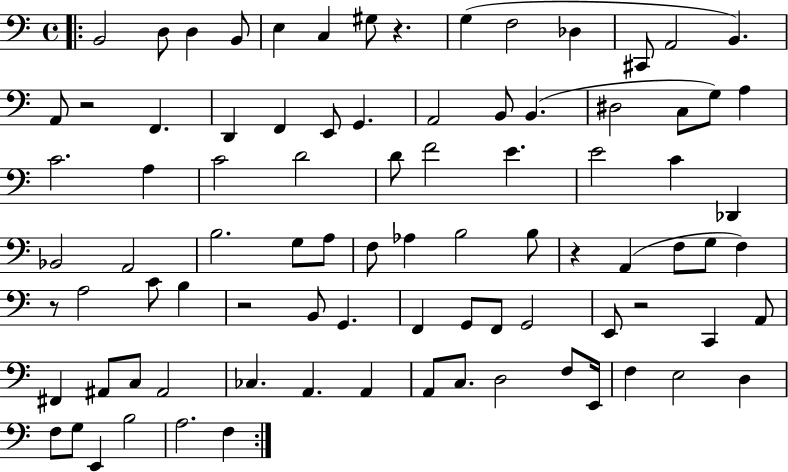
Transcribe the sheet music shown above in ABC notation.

X:1
T:
M:C
L:1/8
K:C clef=bass
|: B,,4 D, D,2 B,, | E,2 C,2 ^G, z3 | (G,2 F,4 _D,2 | ^C,, A,,4 B,,3) |
A,, z4 F,,3 | D,,2 F,,2 E,, G,,3 | A,,4 B,, (B,,3 | ^D,4 C, G,) A,2 |
C6 A,2 | C4 D4 | D F4 E3 | E4 C2 _D,,2 |
_B,,4 A,,4 | B,6 G, A, | F, _A,2 B,4 B, | z2 (A,,2 F, G, F,2) |
z A,4 C B,2 | z4 B,, G,,3 | F,,2 G,, F,, G,,4 | E,, z4 C,,2 A,, |
^F,,2 ^A,, C, ^A,,4 | _C,3 A,,3 A,,2 | A,, C,3/2 D,4 F, E,,/2 | F,2 E,4 D,2 |
F, G, E,,2 B,4 | A,6 F,2 :|